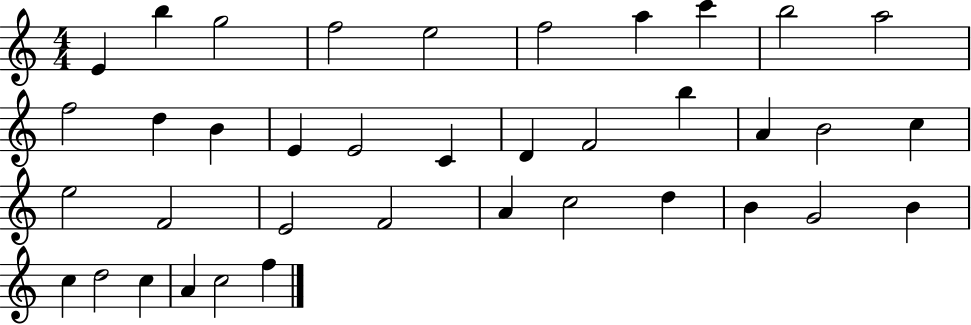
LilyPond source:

{
  \clef treble
  \numericTimeSignature
  \time 4/4
  \key c \major
  e'4 b''4 g''2 | f''2 e''2 | f''2 a''4 c'''4 | b''2 a''2 | \break f''2 d''4 b'4 | e'4 e'2 c'4 | d'4 f'2 b''4 | a'4 b'2 c''4 | \break e''2 f'2 | e'2 f'2 | a'4 c''2 d''4 | b'4 g'2 b'4 | \break c''4 d''2 c''4 | a'4 c''2 f''4 | \bar "|."
}